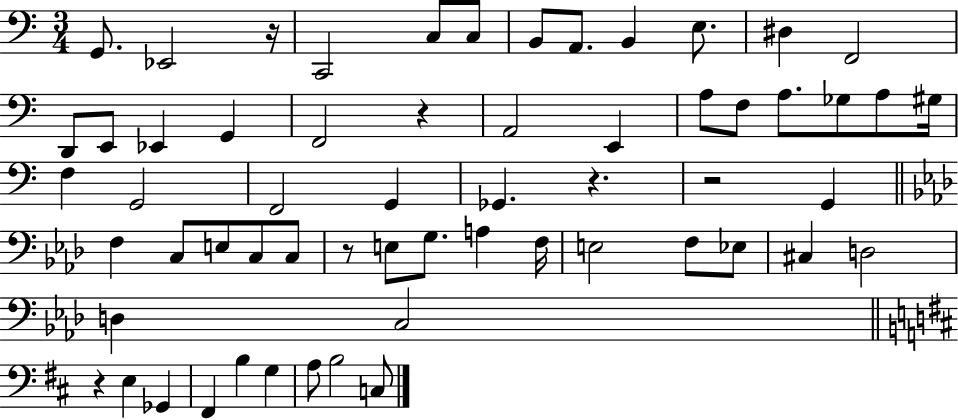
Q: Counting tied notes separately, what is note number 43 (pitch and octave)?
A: C#3